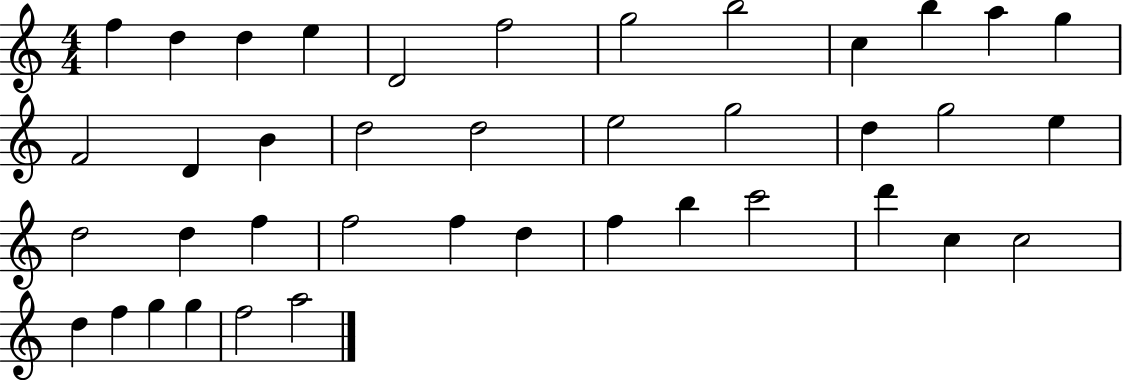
F5/q D5/q D5/q E5/q D4/h F5/h G5/h B5/h C5/q B5/q A5/q G5/q F4/h D4/q B4/q D5/h D5/h E5/h G5/h D5/q G5/h E5/q D5/h D5/q F5/q F5/h F5/q D5/q F5/q B5/q C6/h D6/q C5/q C5/h D5/q F5/q G5/q G5/q F5/h A5/h